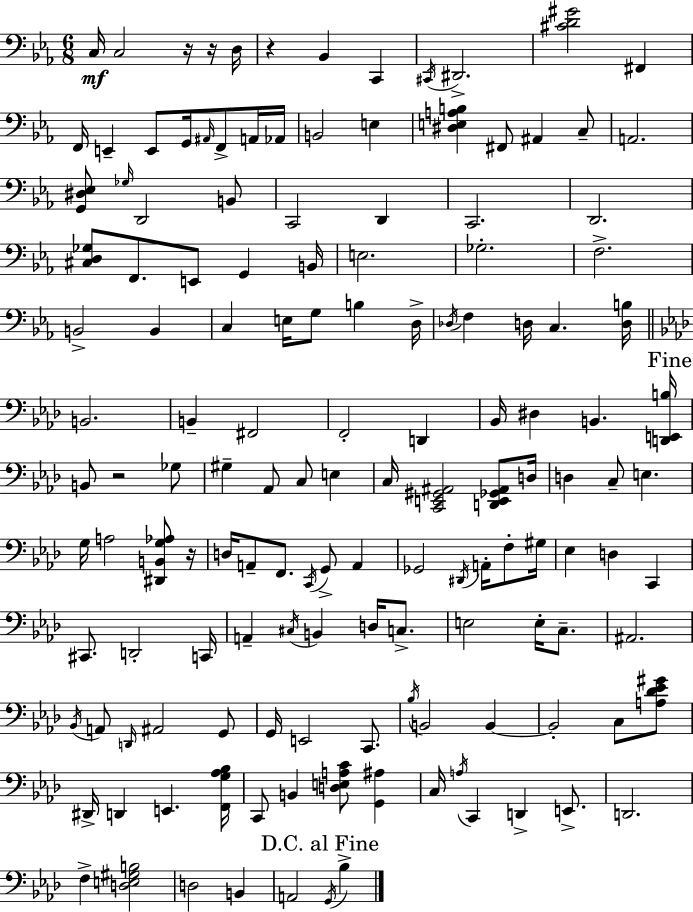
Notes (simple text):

C3/s C3/h R/s R/s D3/s R/q Bb2/q C2/q {C#2/s} D#2/h. [C#4,D4,G#4]/h F#2/q F2/s E2/q E2/e G2/s {A#2/s} F2/e A2/s Ab2/s B2/h E3/q [D#3,E3,A3,B3]/q F#2/e A#2/q C3/e A2/h. [G2,D#3,Eb3]/e {Gb3/s} D2/h B2/e C2/h D2/q C2/h. D2/h. [C#3,D3,Gb3]/e F2/e. E2/e G2/q B2/s E3/h. Gb3/h. F3/h. B2/h B2/q C3/q E3/s G3/e B3/q D3/s {Db3/s} F3/q D3/s C3/q. [D3,B3]/s B2/h. B2/q F#2/h F2/h D2/q Bb2/s D#3/q B2/q. [D2,E2,B3]/s B2/e R/h Gb3/e G#3/q Ab2/e C3/e E3/q C3/s [C2,E2,G#2,A#2]/h [D2,E2,Gb2,A#2]/e D3/s D3/q C3/e E3/q. G3/s A3/h [D#2,B2,G3,Ab3]/e R/s D3/s A2/e F2/e. {C2/s} G2/e A2/q Gb2/h {D#2/s} A2/s F3/e G#3/s Eb3/q D3/q C2/q C#2/e. D2/h C2/s A2/q {C#3/s} B2/q D3/s C3/e. E3/h E3/s C3/e. A#2/h. {Bb2/s} A2/e {D2/s} A#2/h G2/e G2/s E2/h C2/e. {Bb3/s} B2/h B2/q B2/h C3/e [A3,Db4,Eb4,G#4]/e D#2/s D2/q E2/q. [F2,G3,Ab3,Bb3]/s C2/e B2/q [D3,E3,A3,C4]/e [G2,A#3]/q C3/s {A3/s} C2/q D2/q E2/e. D2/h. F3/q [D3,E3,G#3,B3]/h D3/h B2/q A2/h {G2/s} Bb3/q